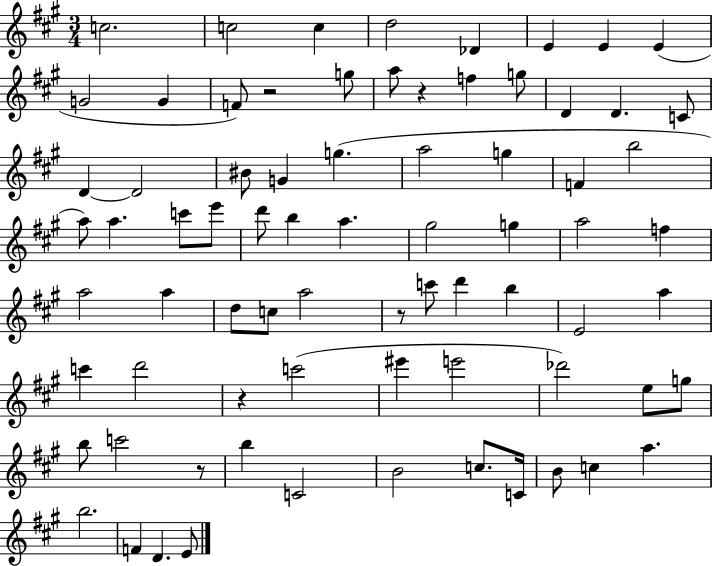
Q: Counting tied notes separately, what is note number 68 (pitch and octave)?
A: F4